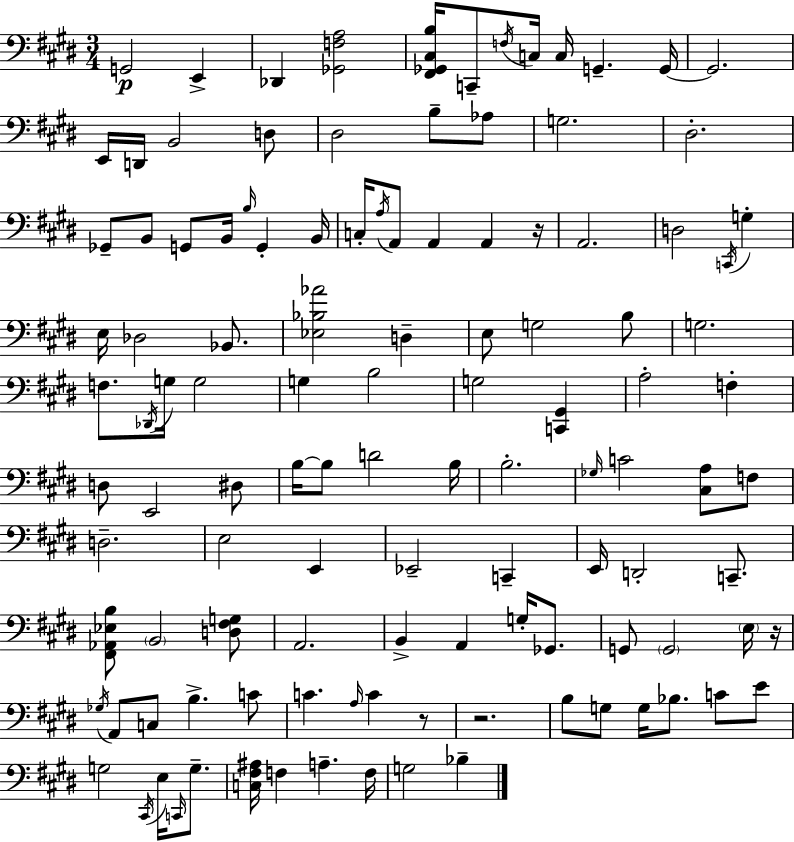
{
  \clef bass
  \numericTimeSignature
  \time 3/4
  \key e \major
  g,2\p e,4-> | des,4 <ges, f a>2 | <fis, ges, cis b>16 c,8-- \acciaccatura { f16 } c16 c16 g,4.-- g,16~ | g,2. | \break e,16 d,16 b,2 d8 | dis2 b8-- aes8 | g2. | dis2.-. | \break ges,8-- b,8 g,8 b,16 \grace { b16 } g,4-. b,16 | c16-. \acciaccatura { a16 } a,8 a,4 a,4 r16 | a,2. | d2 \acciaccatura { c,16 } g4-. | \break e16 des2 bes,8. | <ees bes aes'>2 d4-- | e8 g2 b8 | g2. | \break f8. \acciaccatura { des,16 } g16 g2 | g4 b2 | g2 <c, gis,>4 | a2-. f4-. | \break d8 e,2 dis8 | b16~ b8 d'2 b16 | b2.-. | \grace { ges16 } c'2 <cis a>8 f8 | \break d2.-- | e2 e,4 | ees,2-- c,4-- | e,16 d,2-. c,8.-- | \break <fis, aes, ees b>8 \parenthesize b,2 <d fis g>8 | a,2. | b,4-> a,4 g16-. ges,8. | g,8 \parenthesize g,2 \parenthesize e16 r16 | \break \acciaccatura { ges16 } a,8 c8 b4.-> c'8 | c'4. \grace { a16 } c'4 r8 | r2. | b8 g8 g16 bes8. c'8 e'8 | \break g2 \acciaccatura { cis,16 } e16 \grace { c,16 } g8.-- | <c fis ais>16 f4 a4.-- f16 | g2 bes4-- | \bar "|."
}